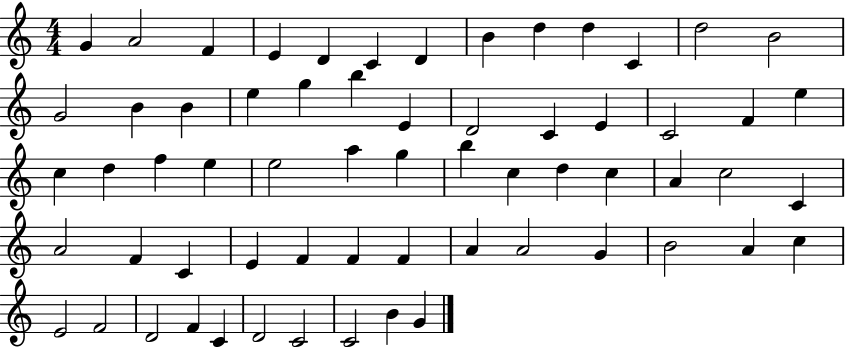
X:1
T:
M:4/4
L:1/8
K:C
G2 A4 F2 | E2 D2 C2 D2 | B2 d2 d2 C2 | d4 B4 |
G4 B2 B2 | e2 g2 b2 E2 | D4 C2 E2 | C4 F2 e2 |
c2 d2 f2 e2 | e4 a2 g2 | b2 c2 d2 c2 | A2 c4 C2 |
A4 F2 C2 | E2 F2 F2 F2 | A2 A4 G2 | B4 A2 c2 |
E4 F4 | D4 F2 C2 | D4 C4 | C4 B2 G2 |]